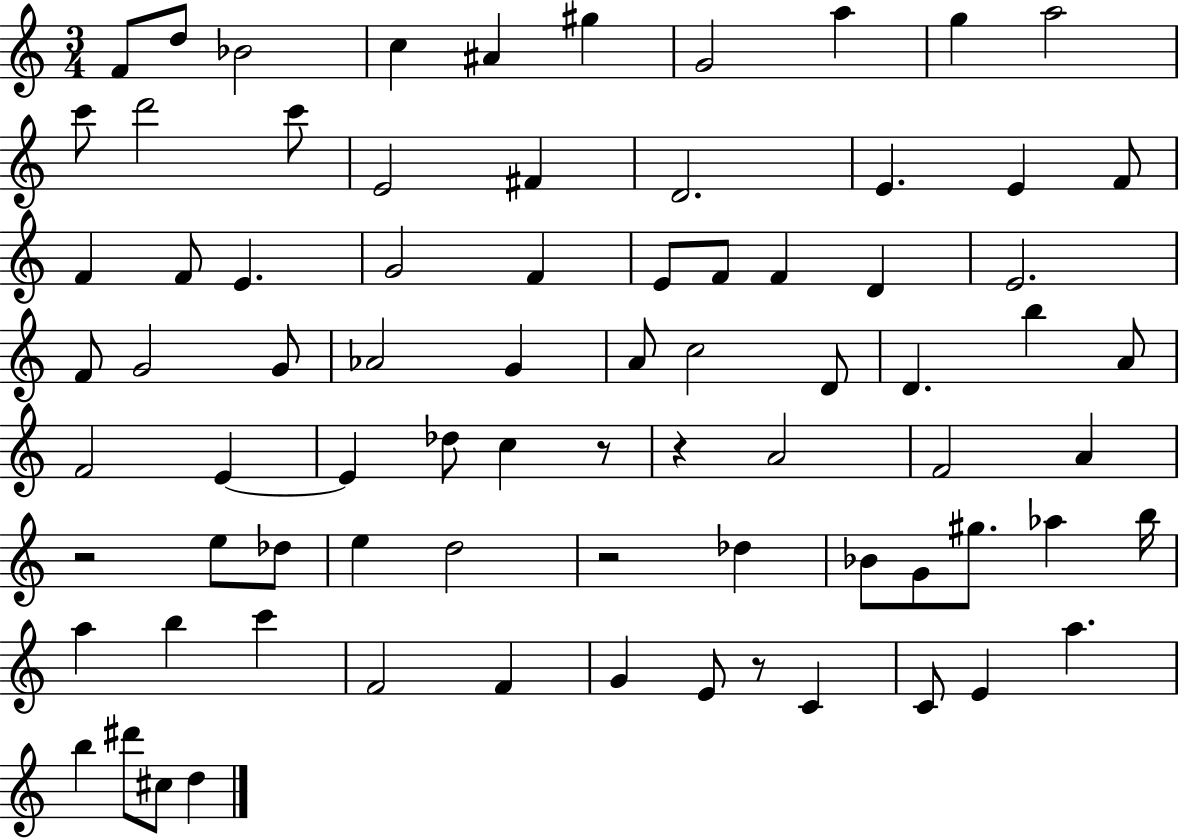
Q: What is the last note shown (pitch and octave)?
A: D5